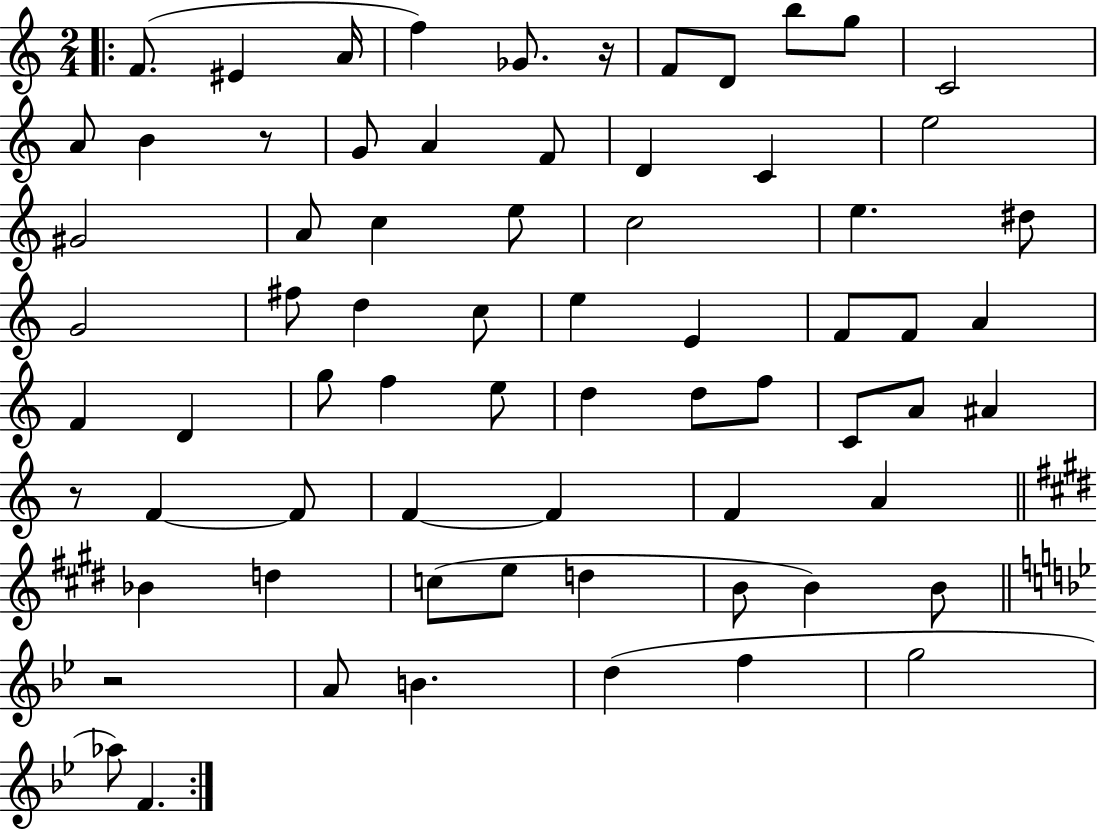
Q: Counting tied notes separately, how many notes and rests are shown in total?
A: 70